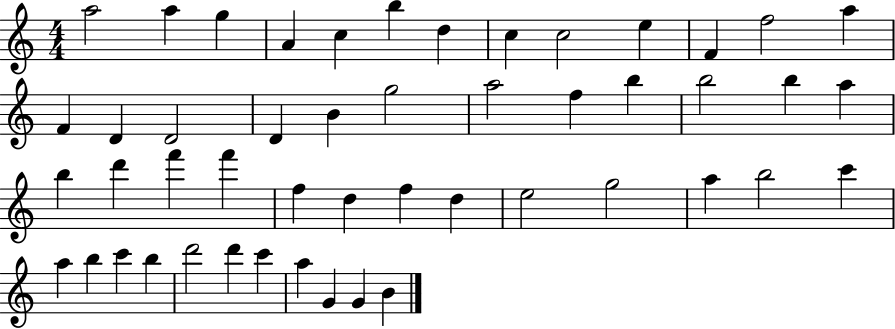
A5/h A5/q G5/q A4/q C5/q B5/q D5/q C5/q C5/h E5/q F4/q F5/h A5/q F4/q D4/q D4/h D4/q B4/q G5/h A5/h F5/q B5/q B5/h B5/q A5/q B5/q D6/q F6/q F6/q F5/q D5/q F5/q D5/q E5/h G5/h A5/q B5/h C6/q A5/q B5/q C6/q B5/q D6/h D6/q C6/q A5/q G4/q G4/q B4/q